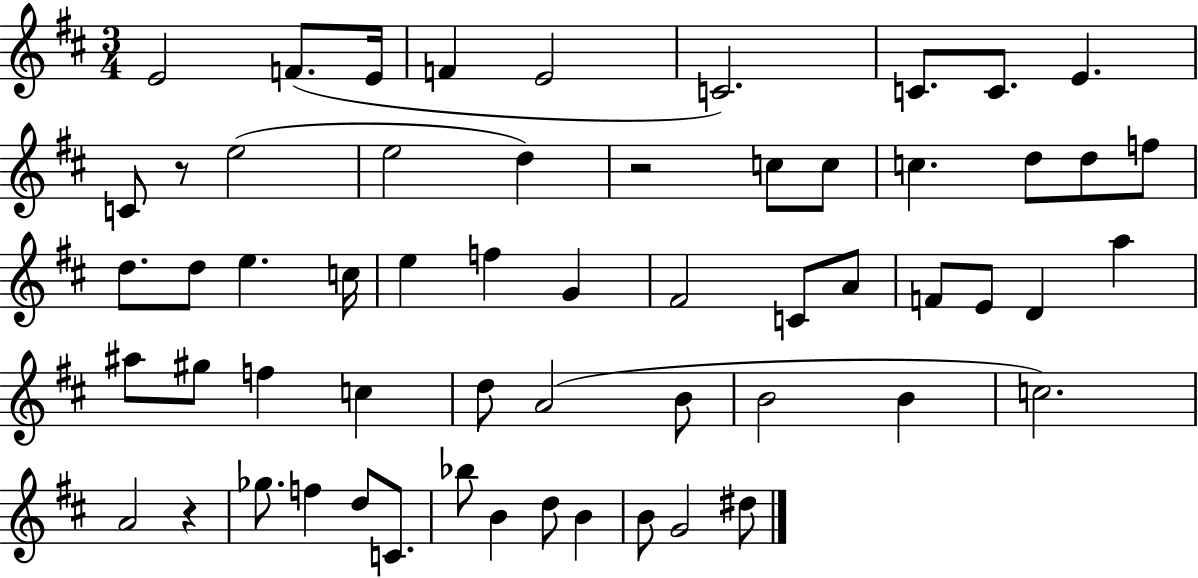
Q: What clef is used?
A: treble